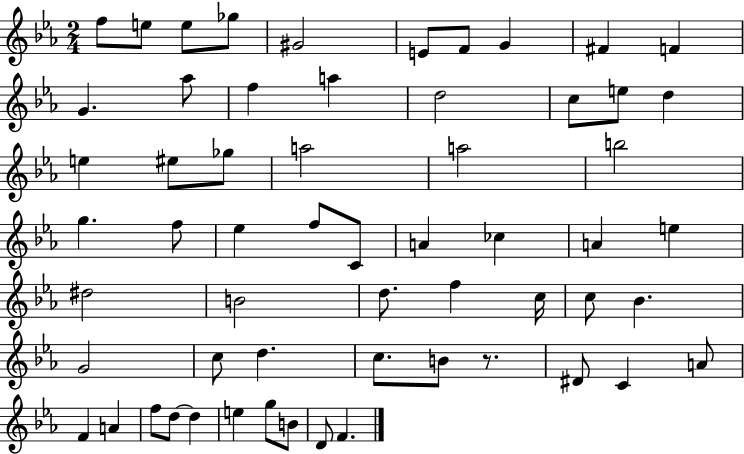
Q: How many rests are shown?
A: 1